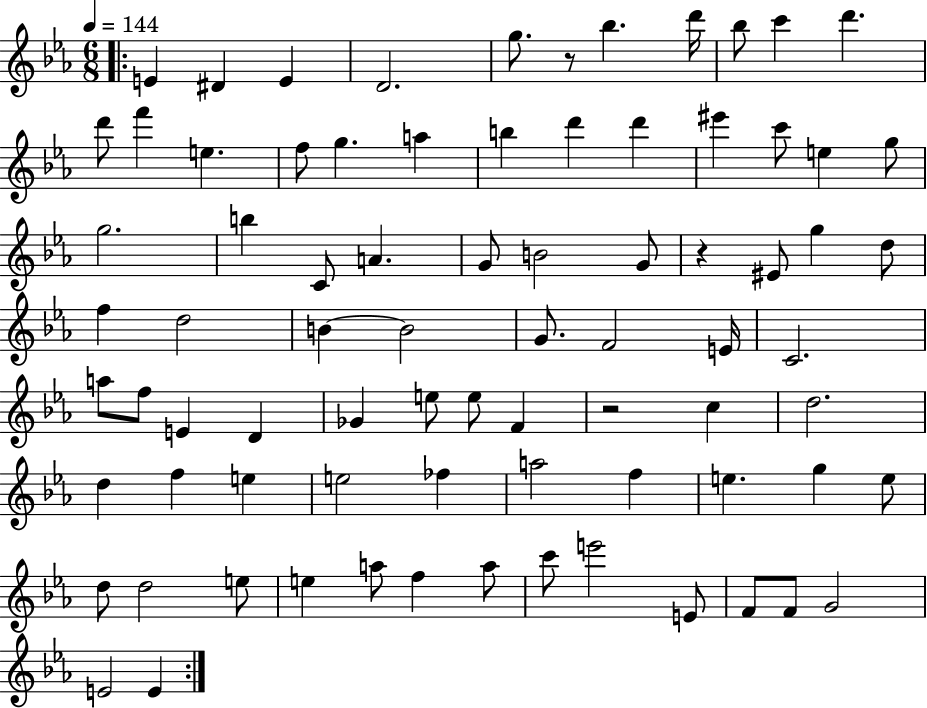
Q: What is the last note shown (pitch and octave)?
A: E4